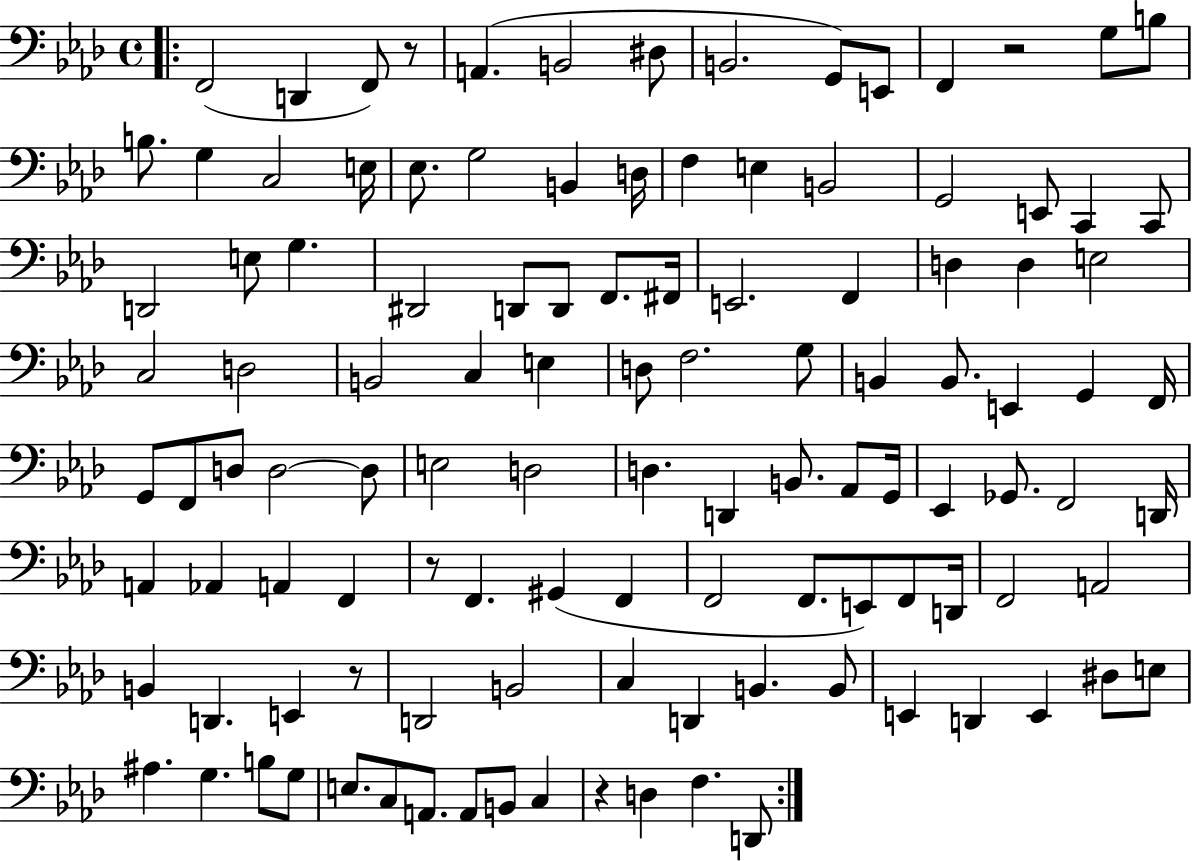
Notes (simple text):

F2/h D2/q F2/e R/e A2/q. B2/h D#3/e B2/h. G2/e E2/e F2/q R/h G3/e B3/e B3/e. G3/q C3/h E3/s Eb3/e. G3/h B2/q D3/s F3/q E3/q B2/h G2/h E2/e C2/q C2/e D2/h E3/e G3/q. D#2/h D2/e D2/e F2/e. F#2/s E2/h. F2/q D3/q D3/q E3/h C3/h D3/h B2/h C3/q E3/q D3/e F3/h. G3/e B2/q B2/e. E2/q G2/q F2/s G2/e F2/e D3/e D3/h D3/e E3/h D3/h D3/q. D2/q B2/e. Ab2/e G2/s Eb2/q Gb2/e. F2/h D2/s A2/q Ab2/q A2/q F2/q R/e F2/q. G#2/q F2/q F2/h F2/e. E2/e F2/e D2/s F2/h A2/h B2/q D2/q. E2/q R/e D2/h B2/h C3/q D2/q B2/q. B2/e E2/q D2/q E2/q D#3/e E3/e A#3/q. G3/q. B3/e G3/e E3/e. C3/e A2/e. A2/e B2/e C3/q R/q D3/q F3/q. D2/e